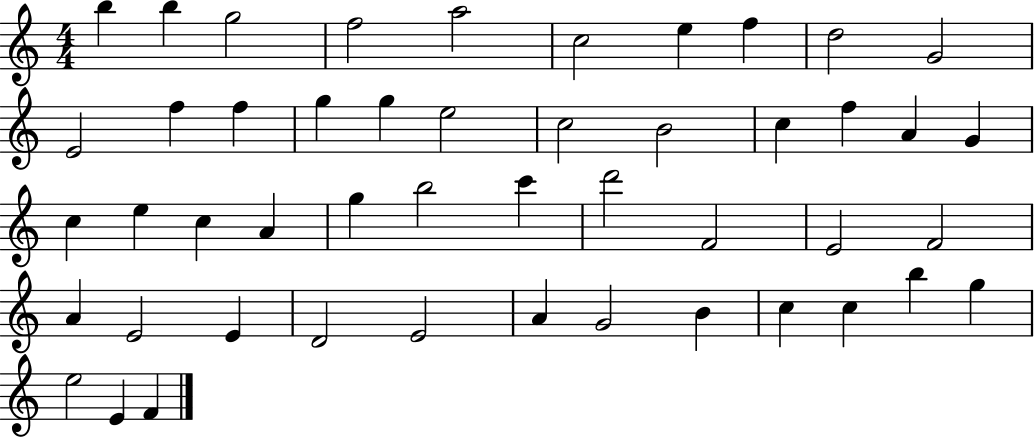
{
  \clef treble
  \numericTimeSignature
  \time 4/4
  \key c \major
  b''4 b''4 g''2 | f''2 a''2 | c''2 e''4 f''4 | d''2 g'2 | \break e'2 f''4 f''4 | g''4 g''4 e''2 | c''2 b'2 | c''4 f''4 a'4 g'4 | \break c''4 e''4 c''4 a'4 | g''4 b''2 c'''4 | d'''2 f'2 | e'2 f'2 | \break a'4 e'2 e'4 | d'2 e'2 | a'4 g'2 b'4 | c''4 c''4 b''4 g''4 | \break e''2 e'4 f'4 | \bar "|."
}